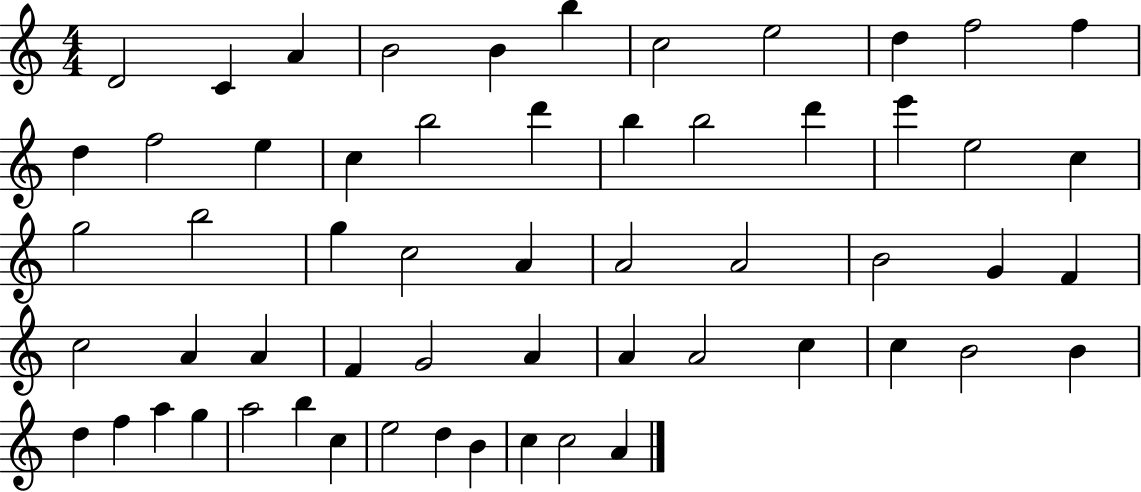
X:1
T:
M:4/4
L:1/8
K:C
D4 C2 A2 | B4 B2 b2 | c4 e4 | d2 f4 f2 |
d2 f4 e2 | c2 b4 d'2 | b2 b4 d'2 | e'2 e4 c2 |
g4 b4 | g2 c4 A2 | A4 A4 | B4 G2 F2 |
c4 A2 A2 | F2 G4 A2 | A2 A4 c2 | c2 B4 B2 |
d2 f2 a2 g2 | a4 b2 c2 | e4 d2 B2 | c2 c4 A2 |]